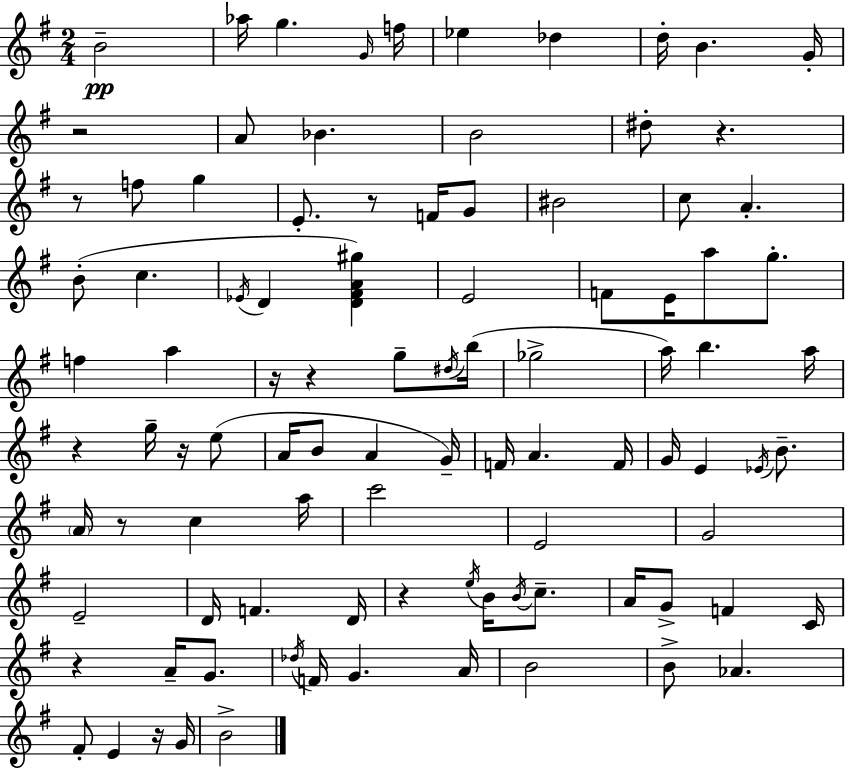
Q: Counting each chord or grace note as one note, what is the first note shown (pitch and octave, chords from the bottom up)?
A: B4